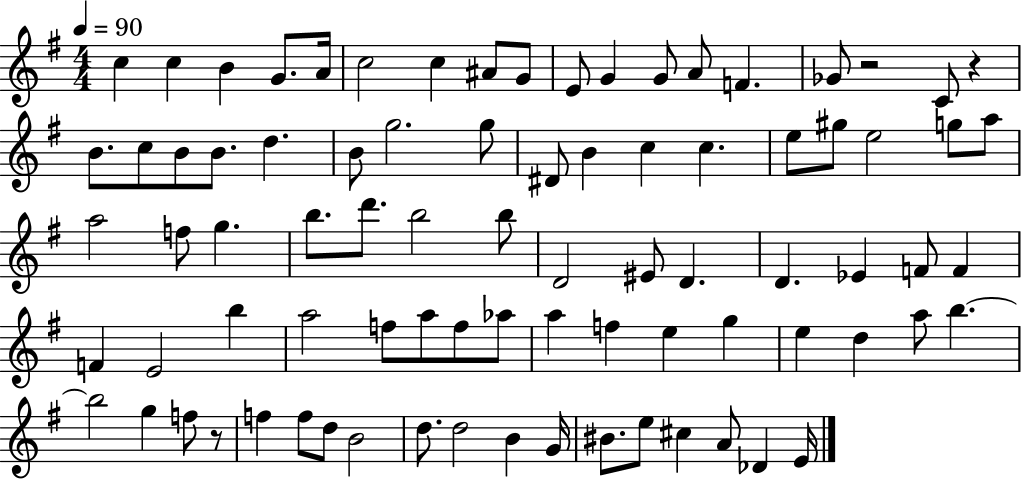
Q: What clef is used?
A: treble